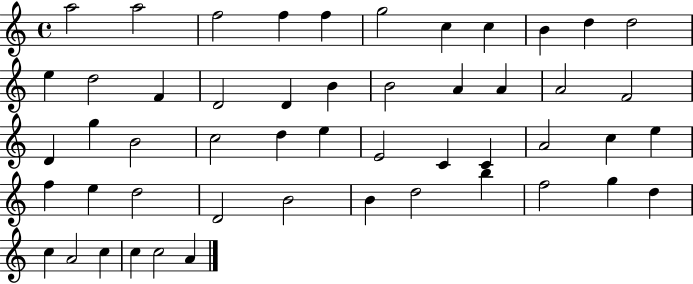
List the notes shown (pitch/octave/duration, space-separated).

A5/h A5/h F5/h F5/q F5/q G5/h C5/q C5/q B4/q D5/q D5/h E5/q D5/h F4/q D4/h D4/q B4/q B4/h A4/q A4/q A4/h F4/h D4/q G5/q B4/h C5/h D5/q E5/q E4/h C4/q C4/q A4/h C5/q E5/q F5/q E5/q D5/h D4/h B4/h B4/q D5/h B5/q F5/h G5/q D5/q C5/q A4/h C5/q C5/q C5/h A4/q